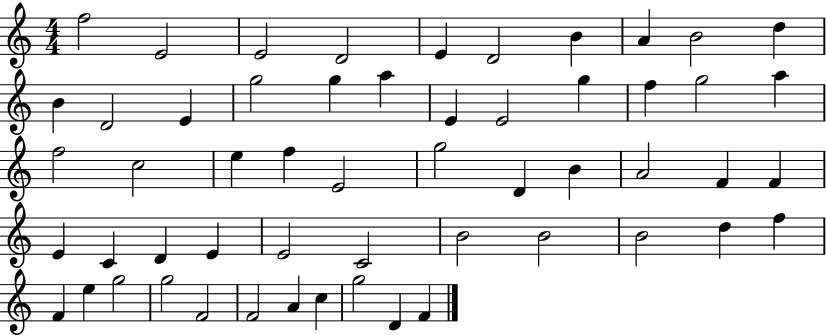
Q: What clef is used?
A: treble